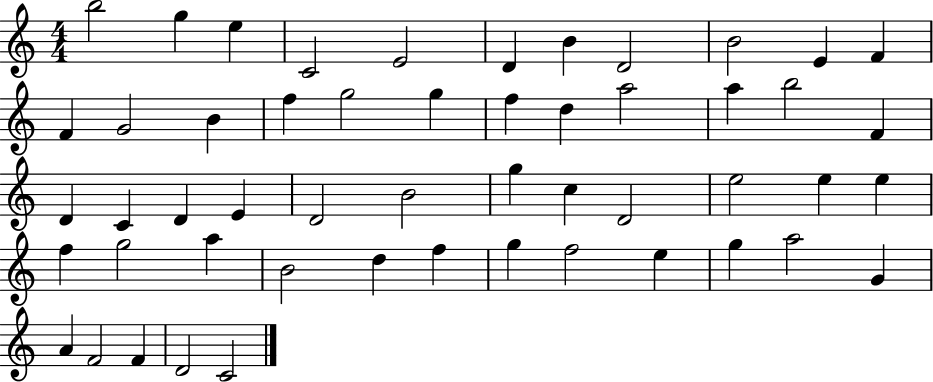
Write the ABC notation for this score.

X:1
T:
M:4/4
L:1/8
K:C
b4 g2 e2 | C4 E4 | D2 B2 D4 | B4 E2 F2 |
F2 G4 B2 | f2 g4 g2 | f2 d2 a4 | a2 b4 F2 |
D2 C2 D2 E2 | D4 B4 | g2 c2 D4 | e4 e2 e2 |
f2 g4 a2 | B4 d2 f2 | g2 f4 e2 | g2 a4 G2 |
A2 F4 F2 | D4 C4 |]